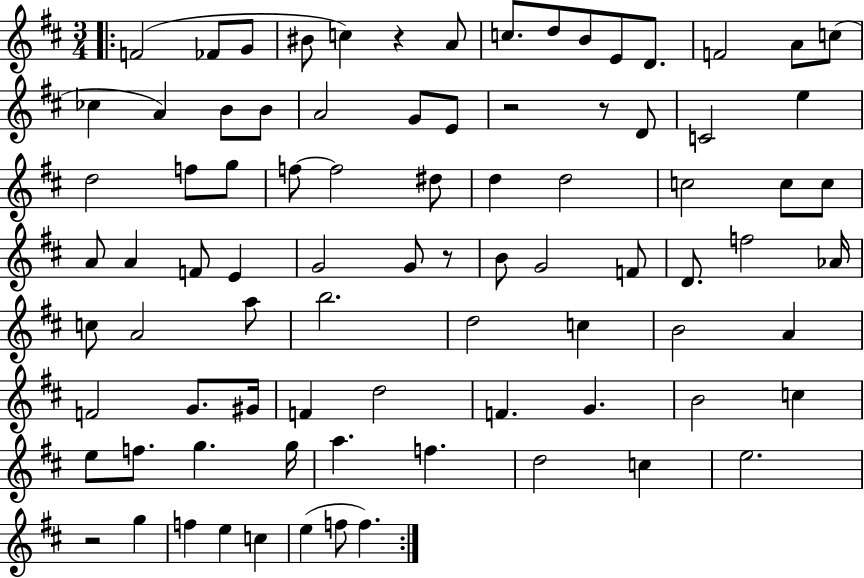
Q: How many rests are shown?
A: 5